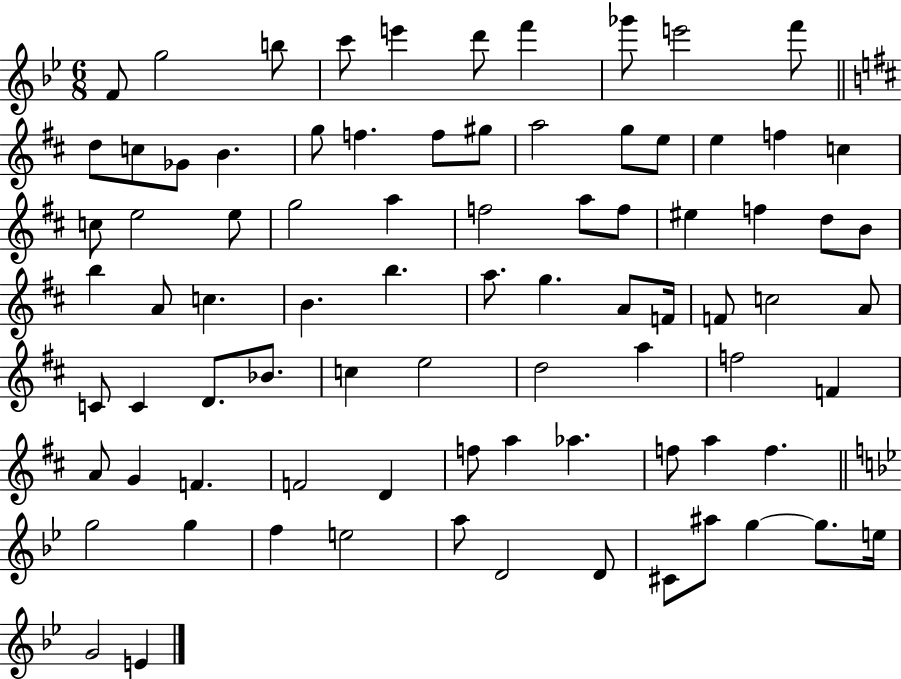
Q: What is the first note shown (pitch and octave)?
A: F4